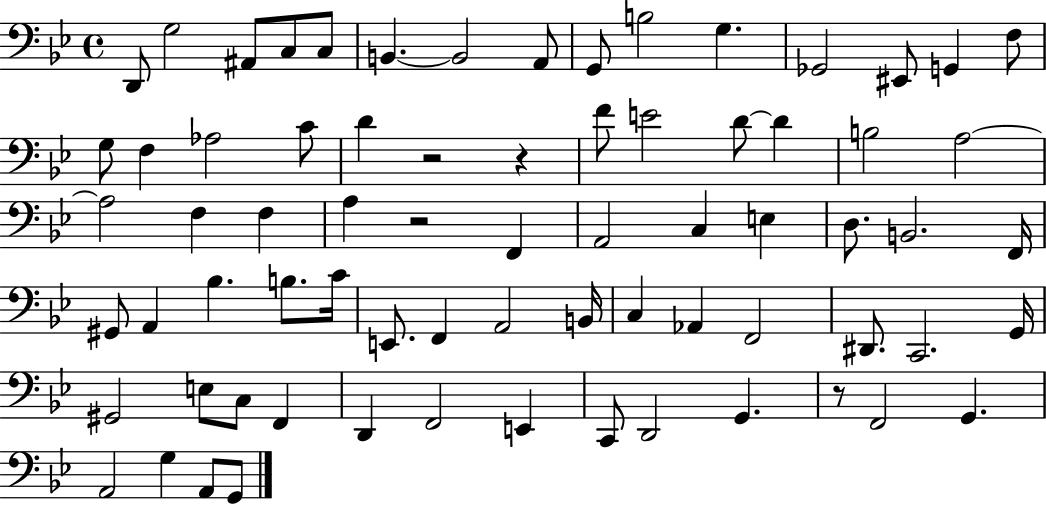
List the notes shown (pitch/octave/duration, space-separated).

D2/e G3/h A#2/e C3/e C3/e B2/q. B2/h A2/e G2/e B3/h G3/q. Gb2/h E#2/e G2/q F3/e G3/e F3/q Ab3/h C4/e D4/q R/h R/q F4/e E4/h D4/e D4/q B3/h A3/h A3/h F3/q F3/q A3/q R/h F2/q A2/h C3/q E3/q D3/e. B2/h. F2/s G#2/e A2/q Bb3/q. B3/e. C4/s E2/e. F2/q A2/h B2/s C3/q Ab2/q F2/h D#2/e. C2/h. G2/s G#2/h E3/e C3/e F2/q D2/q F2/h E2/q C2/e D2/h G2/q. R/e F2/h G2/q. A2/h G3/q A2/e G2/e